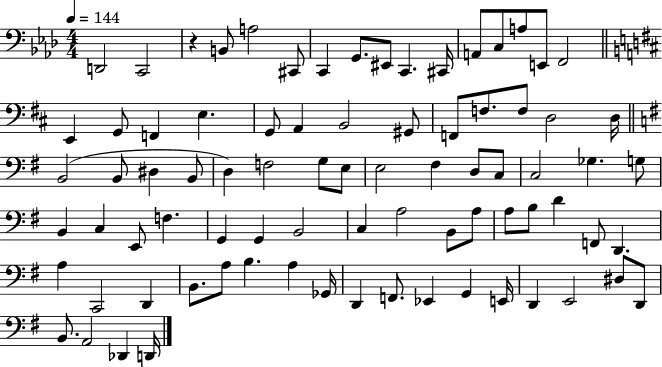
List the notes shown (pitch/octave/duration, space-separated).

D2/h C2/h R/q B2/e A3/h C#2/e C2/q G2/e. E#2/e C2/q. C#2/s A2/e C3/e A3/e E2/e F2/h E2/q G2/e F2/q E3/q. G2/e A2/q B2/h G#2/e F2/e F3/e. F3/e D3/h D3/s B2/h B2/e D#3/q B2/e D3/q F3/h G3/e E3/e E3/h F#3/q D3/e C3/e C3/h Gb3/q. G3/e B2/q C3/q E2/e F3/q. G2/q G2/q B2/h C3/q A3/h B2/e A3/e A3/e B3/e D4/q F2/e D2/q. A3/q C2/h D2/q B2/e. A3/e B3/q. A3/q Gb2/s D2/q F2/e. Eb2/q G2/q E2/s D2/q E2/h D#3/e D2/e B2/e. A2/h Db2/q D2/s